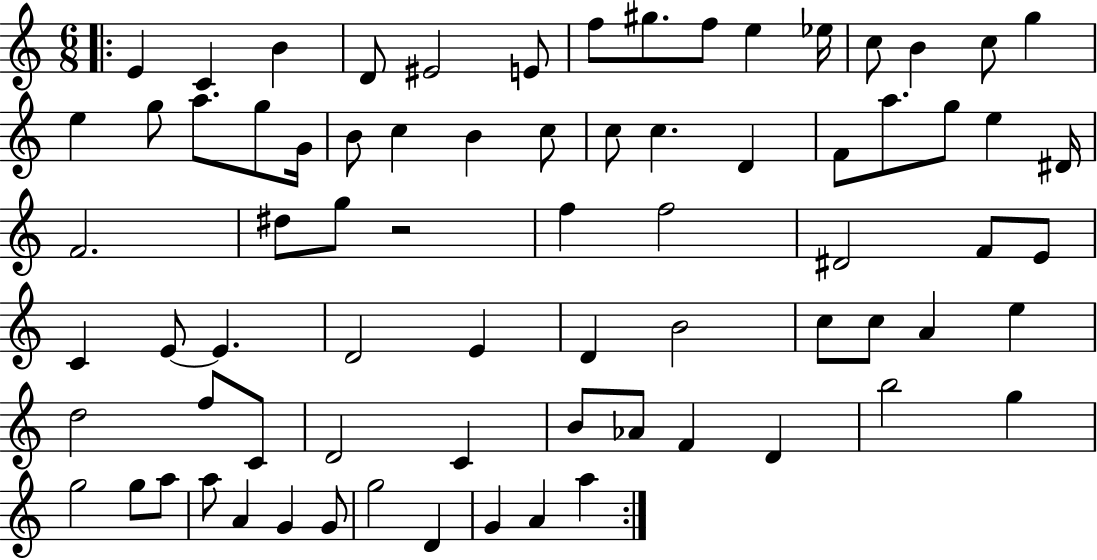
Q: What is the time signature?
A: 6/8